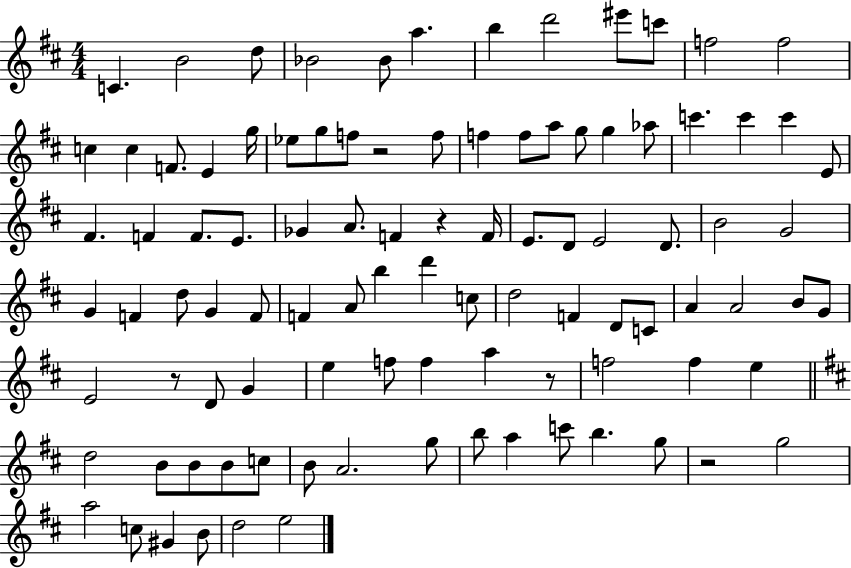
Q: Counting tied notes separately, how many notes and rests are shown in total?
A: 98